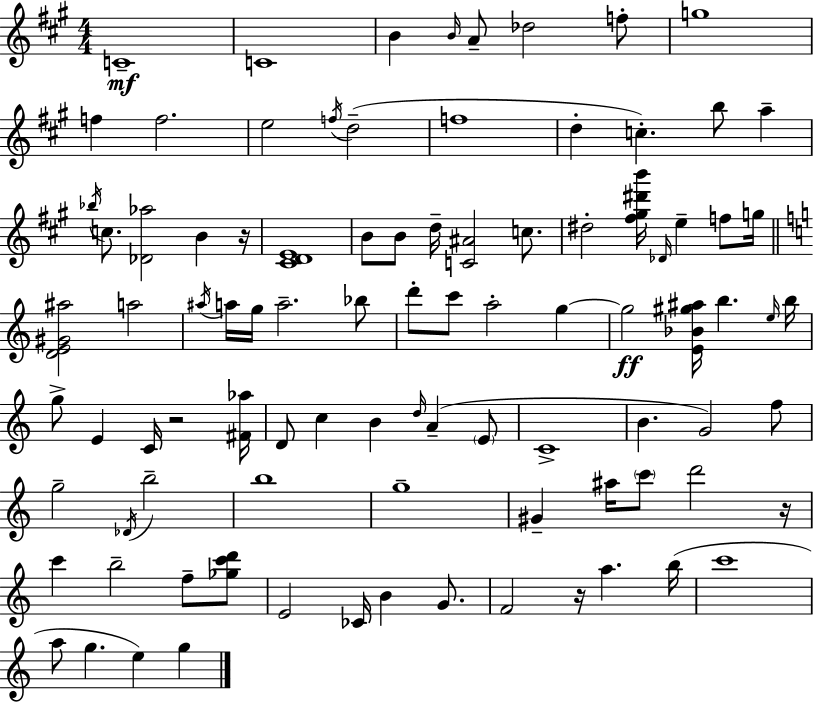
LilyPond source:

{
  \clef treble
  \numericTimeSignature
  \time 4/4
  \key a \major
  c'1--\mf | c'1 | b'4 \grace { b'16 } a'8-- des''2 f''8-. | g''1 | \break f''4 f''2. | e''2 \acciaccatura { f''16 } d''2--( | f''1 | d''4-. c''4.-.) b''8 a''4-- | \break \acciaccatura { bes''16 } c''8. <des' aes''>2 b'4 r16 | <cis' d' e'>1 | b'8 b'8 d''16-- <c' ais'>2 c''8. | dis''2-. <fis'' gis'' dis''' b'''>16 \grace { des'16 } e''4-- f''8 g''16 | \break \bar "||" \break \key a \minor <d' e' gis' ais''>2 a''2 | \acciaccatura { ais''16 } a''16 g''16 a''2.-- bes''8 | d'''8-. c'''8 a''2-. g''4~ | g''2\ff <e' bes' gis'' ais''>16 b''4. \grace { e''16 } b''16 | \break g''8-> e'4 c'16 r2 <fis' aes''>16 | d'8 c''4 b'4 \grace { d''16 }( a'4-- \parenthesize e'8 | c'1-> | b'4. g'2) f''8 | \break g''2-- \acciaccatura { des'16 } b''2-- | b''1 | g''1-- | gis'4-- ais''16 \parenthesize c'''8 d'''2 r16 | \break c'''4 b''2-- f''8-- <ges'' c''' d'''>8 | e'2 ces'16 b'4 g'8. | f'2 r16 a''4. b''16( | c'''1 | \break a''8 g''4. e''4) g''4 | \bar "|."
}